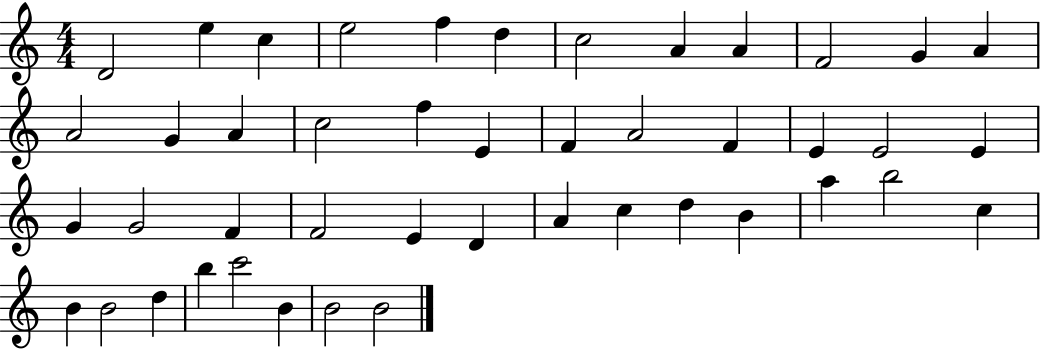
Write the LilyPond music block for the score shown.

{
  \clef treble
  \numericTimeSignature
  \time 4/4
  \key c \major
  d'2 e''4 c''4 | e''2 f''4 d''4 | c''2 a'4 a'4 | f'2 g'4 a'4 | \break a'2 g'4 a'4 | c''2 f''4 e'4 | f'4 a'2 f'4 | e'4 e'2 e'4 | \break g'4 g'2 f'4 | f'2 e'4 d'4 | a'4 c''4 d''4 b'4 | a''4 b''2 c''4 | \break b'4 b'2 d''4 | b''4 c'''2 b'4 | b'2 b'2 | \bar "|."
}